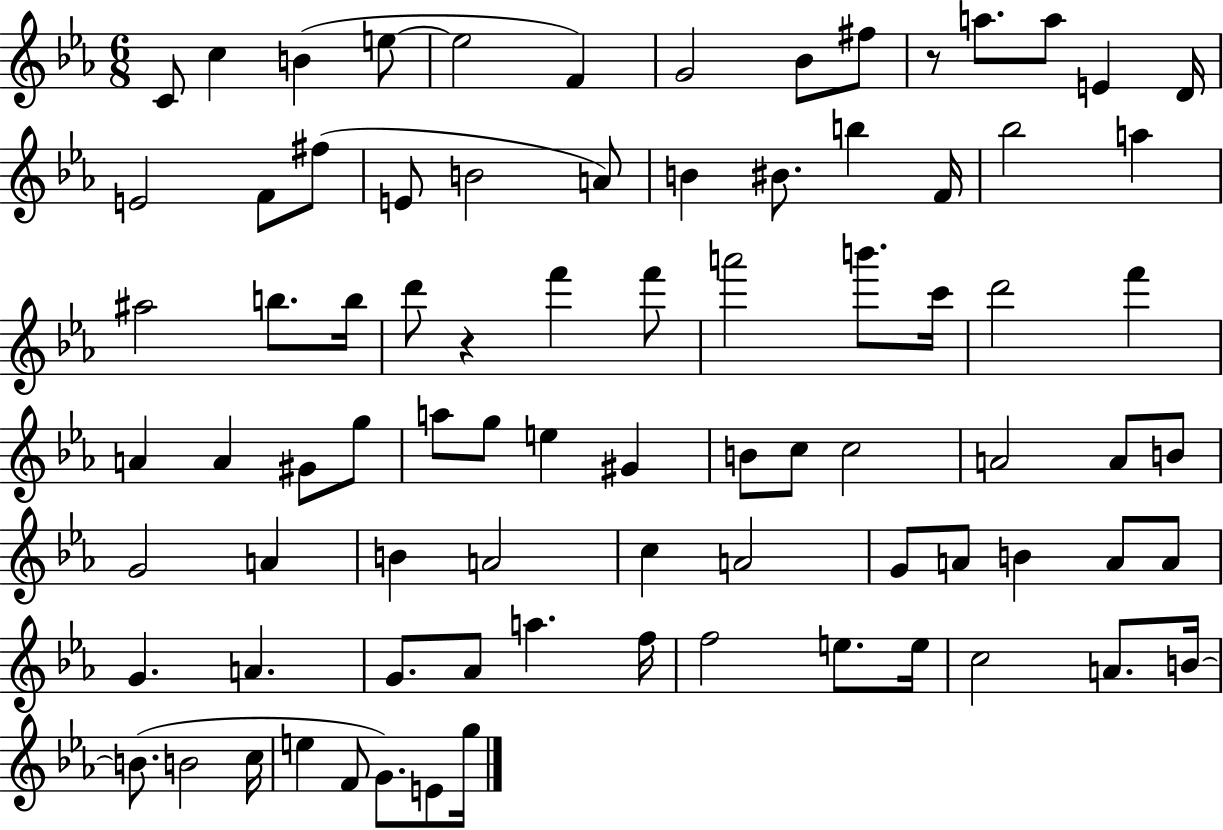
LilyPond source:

{
  \clef treble
  \numericTimeSignature
  \time 6/8
  \key ees \major
  c'8 c''4 b'4( e''8~ | e''2 f'4) | g'2 bes'8 fis''8 | r8 a''8. a''8 e'4 d'16 | \break e'2 f'8 fis''8( | e'8 b'2 a'8) | b'4 bis'8. b''4 f'16 | bes''2 a''4 | \break ais''2 b''8. b''16 | d'''8 r4 f'''4 f'''8 | a'''2 b'''8. c'''16 | d'''2 f'''4 | \break a'4 a'4 gis'8 g''8 | a''8 g''8 e''4 gis'4 | b'8 c''8 c''2 | a'2 a'8 b'8 | \break g'2 a'4 | b'4 a'2 | c''4 a'2 | g'8 a'8 b'4 a'8 a'8 | \break g'4. a'4. | g'8. aes'8 a''4. f''16 | f''2 e''8. e''16 | c''2 a'8. b'16~ | \break b'8.( b'2 c''16 | e''4 f'8 g'8.) e'8 g''16 | \bar "|."
}